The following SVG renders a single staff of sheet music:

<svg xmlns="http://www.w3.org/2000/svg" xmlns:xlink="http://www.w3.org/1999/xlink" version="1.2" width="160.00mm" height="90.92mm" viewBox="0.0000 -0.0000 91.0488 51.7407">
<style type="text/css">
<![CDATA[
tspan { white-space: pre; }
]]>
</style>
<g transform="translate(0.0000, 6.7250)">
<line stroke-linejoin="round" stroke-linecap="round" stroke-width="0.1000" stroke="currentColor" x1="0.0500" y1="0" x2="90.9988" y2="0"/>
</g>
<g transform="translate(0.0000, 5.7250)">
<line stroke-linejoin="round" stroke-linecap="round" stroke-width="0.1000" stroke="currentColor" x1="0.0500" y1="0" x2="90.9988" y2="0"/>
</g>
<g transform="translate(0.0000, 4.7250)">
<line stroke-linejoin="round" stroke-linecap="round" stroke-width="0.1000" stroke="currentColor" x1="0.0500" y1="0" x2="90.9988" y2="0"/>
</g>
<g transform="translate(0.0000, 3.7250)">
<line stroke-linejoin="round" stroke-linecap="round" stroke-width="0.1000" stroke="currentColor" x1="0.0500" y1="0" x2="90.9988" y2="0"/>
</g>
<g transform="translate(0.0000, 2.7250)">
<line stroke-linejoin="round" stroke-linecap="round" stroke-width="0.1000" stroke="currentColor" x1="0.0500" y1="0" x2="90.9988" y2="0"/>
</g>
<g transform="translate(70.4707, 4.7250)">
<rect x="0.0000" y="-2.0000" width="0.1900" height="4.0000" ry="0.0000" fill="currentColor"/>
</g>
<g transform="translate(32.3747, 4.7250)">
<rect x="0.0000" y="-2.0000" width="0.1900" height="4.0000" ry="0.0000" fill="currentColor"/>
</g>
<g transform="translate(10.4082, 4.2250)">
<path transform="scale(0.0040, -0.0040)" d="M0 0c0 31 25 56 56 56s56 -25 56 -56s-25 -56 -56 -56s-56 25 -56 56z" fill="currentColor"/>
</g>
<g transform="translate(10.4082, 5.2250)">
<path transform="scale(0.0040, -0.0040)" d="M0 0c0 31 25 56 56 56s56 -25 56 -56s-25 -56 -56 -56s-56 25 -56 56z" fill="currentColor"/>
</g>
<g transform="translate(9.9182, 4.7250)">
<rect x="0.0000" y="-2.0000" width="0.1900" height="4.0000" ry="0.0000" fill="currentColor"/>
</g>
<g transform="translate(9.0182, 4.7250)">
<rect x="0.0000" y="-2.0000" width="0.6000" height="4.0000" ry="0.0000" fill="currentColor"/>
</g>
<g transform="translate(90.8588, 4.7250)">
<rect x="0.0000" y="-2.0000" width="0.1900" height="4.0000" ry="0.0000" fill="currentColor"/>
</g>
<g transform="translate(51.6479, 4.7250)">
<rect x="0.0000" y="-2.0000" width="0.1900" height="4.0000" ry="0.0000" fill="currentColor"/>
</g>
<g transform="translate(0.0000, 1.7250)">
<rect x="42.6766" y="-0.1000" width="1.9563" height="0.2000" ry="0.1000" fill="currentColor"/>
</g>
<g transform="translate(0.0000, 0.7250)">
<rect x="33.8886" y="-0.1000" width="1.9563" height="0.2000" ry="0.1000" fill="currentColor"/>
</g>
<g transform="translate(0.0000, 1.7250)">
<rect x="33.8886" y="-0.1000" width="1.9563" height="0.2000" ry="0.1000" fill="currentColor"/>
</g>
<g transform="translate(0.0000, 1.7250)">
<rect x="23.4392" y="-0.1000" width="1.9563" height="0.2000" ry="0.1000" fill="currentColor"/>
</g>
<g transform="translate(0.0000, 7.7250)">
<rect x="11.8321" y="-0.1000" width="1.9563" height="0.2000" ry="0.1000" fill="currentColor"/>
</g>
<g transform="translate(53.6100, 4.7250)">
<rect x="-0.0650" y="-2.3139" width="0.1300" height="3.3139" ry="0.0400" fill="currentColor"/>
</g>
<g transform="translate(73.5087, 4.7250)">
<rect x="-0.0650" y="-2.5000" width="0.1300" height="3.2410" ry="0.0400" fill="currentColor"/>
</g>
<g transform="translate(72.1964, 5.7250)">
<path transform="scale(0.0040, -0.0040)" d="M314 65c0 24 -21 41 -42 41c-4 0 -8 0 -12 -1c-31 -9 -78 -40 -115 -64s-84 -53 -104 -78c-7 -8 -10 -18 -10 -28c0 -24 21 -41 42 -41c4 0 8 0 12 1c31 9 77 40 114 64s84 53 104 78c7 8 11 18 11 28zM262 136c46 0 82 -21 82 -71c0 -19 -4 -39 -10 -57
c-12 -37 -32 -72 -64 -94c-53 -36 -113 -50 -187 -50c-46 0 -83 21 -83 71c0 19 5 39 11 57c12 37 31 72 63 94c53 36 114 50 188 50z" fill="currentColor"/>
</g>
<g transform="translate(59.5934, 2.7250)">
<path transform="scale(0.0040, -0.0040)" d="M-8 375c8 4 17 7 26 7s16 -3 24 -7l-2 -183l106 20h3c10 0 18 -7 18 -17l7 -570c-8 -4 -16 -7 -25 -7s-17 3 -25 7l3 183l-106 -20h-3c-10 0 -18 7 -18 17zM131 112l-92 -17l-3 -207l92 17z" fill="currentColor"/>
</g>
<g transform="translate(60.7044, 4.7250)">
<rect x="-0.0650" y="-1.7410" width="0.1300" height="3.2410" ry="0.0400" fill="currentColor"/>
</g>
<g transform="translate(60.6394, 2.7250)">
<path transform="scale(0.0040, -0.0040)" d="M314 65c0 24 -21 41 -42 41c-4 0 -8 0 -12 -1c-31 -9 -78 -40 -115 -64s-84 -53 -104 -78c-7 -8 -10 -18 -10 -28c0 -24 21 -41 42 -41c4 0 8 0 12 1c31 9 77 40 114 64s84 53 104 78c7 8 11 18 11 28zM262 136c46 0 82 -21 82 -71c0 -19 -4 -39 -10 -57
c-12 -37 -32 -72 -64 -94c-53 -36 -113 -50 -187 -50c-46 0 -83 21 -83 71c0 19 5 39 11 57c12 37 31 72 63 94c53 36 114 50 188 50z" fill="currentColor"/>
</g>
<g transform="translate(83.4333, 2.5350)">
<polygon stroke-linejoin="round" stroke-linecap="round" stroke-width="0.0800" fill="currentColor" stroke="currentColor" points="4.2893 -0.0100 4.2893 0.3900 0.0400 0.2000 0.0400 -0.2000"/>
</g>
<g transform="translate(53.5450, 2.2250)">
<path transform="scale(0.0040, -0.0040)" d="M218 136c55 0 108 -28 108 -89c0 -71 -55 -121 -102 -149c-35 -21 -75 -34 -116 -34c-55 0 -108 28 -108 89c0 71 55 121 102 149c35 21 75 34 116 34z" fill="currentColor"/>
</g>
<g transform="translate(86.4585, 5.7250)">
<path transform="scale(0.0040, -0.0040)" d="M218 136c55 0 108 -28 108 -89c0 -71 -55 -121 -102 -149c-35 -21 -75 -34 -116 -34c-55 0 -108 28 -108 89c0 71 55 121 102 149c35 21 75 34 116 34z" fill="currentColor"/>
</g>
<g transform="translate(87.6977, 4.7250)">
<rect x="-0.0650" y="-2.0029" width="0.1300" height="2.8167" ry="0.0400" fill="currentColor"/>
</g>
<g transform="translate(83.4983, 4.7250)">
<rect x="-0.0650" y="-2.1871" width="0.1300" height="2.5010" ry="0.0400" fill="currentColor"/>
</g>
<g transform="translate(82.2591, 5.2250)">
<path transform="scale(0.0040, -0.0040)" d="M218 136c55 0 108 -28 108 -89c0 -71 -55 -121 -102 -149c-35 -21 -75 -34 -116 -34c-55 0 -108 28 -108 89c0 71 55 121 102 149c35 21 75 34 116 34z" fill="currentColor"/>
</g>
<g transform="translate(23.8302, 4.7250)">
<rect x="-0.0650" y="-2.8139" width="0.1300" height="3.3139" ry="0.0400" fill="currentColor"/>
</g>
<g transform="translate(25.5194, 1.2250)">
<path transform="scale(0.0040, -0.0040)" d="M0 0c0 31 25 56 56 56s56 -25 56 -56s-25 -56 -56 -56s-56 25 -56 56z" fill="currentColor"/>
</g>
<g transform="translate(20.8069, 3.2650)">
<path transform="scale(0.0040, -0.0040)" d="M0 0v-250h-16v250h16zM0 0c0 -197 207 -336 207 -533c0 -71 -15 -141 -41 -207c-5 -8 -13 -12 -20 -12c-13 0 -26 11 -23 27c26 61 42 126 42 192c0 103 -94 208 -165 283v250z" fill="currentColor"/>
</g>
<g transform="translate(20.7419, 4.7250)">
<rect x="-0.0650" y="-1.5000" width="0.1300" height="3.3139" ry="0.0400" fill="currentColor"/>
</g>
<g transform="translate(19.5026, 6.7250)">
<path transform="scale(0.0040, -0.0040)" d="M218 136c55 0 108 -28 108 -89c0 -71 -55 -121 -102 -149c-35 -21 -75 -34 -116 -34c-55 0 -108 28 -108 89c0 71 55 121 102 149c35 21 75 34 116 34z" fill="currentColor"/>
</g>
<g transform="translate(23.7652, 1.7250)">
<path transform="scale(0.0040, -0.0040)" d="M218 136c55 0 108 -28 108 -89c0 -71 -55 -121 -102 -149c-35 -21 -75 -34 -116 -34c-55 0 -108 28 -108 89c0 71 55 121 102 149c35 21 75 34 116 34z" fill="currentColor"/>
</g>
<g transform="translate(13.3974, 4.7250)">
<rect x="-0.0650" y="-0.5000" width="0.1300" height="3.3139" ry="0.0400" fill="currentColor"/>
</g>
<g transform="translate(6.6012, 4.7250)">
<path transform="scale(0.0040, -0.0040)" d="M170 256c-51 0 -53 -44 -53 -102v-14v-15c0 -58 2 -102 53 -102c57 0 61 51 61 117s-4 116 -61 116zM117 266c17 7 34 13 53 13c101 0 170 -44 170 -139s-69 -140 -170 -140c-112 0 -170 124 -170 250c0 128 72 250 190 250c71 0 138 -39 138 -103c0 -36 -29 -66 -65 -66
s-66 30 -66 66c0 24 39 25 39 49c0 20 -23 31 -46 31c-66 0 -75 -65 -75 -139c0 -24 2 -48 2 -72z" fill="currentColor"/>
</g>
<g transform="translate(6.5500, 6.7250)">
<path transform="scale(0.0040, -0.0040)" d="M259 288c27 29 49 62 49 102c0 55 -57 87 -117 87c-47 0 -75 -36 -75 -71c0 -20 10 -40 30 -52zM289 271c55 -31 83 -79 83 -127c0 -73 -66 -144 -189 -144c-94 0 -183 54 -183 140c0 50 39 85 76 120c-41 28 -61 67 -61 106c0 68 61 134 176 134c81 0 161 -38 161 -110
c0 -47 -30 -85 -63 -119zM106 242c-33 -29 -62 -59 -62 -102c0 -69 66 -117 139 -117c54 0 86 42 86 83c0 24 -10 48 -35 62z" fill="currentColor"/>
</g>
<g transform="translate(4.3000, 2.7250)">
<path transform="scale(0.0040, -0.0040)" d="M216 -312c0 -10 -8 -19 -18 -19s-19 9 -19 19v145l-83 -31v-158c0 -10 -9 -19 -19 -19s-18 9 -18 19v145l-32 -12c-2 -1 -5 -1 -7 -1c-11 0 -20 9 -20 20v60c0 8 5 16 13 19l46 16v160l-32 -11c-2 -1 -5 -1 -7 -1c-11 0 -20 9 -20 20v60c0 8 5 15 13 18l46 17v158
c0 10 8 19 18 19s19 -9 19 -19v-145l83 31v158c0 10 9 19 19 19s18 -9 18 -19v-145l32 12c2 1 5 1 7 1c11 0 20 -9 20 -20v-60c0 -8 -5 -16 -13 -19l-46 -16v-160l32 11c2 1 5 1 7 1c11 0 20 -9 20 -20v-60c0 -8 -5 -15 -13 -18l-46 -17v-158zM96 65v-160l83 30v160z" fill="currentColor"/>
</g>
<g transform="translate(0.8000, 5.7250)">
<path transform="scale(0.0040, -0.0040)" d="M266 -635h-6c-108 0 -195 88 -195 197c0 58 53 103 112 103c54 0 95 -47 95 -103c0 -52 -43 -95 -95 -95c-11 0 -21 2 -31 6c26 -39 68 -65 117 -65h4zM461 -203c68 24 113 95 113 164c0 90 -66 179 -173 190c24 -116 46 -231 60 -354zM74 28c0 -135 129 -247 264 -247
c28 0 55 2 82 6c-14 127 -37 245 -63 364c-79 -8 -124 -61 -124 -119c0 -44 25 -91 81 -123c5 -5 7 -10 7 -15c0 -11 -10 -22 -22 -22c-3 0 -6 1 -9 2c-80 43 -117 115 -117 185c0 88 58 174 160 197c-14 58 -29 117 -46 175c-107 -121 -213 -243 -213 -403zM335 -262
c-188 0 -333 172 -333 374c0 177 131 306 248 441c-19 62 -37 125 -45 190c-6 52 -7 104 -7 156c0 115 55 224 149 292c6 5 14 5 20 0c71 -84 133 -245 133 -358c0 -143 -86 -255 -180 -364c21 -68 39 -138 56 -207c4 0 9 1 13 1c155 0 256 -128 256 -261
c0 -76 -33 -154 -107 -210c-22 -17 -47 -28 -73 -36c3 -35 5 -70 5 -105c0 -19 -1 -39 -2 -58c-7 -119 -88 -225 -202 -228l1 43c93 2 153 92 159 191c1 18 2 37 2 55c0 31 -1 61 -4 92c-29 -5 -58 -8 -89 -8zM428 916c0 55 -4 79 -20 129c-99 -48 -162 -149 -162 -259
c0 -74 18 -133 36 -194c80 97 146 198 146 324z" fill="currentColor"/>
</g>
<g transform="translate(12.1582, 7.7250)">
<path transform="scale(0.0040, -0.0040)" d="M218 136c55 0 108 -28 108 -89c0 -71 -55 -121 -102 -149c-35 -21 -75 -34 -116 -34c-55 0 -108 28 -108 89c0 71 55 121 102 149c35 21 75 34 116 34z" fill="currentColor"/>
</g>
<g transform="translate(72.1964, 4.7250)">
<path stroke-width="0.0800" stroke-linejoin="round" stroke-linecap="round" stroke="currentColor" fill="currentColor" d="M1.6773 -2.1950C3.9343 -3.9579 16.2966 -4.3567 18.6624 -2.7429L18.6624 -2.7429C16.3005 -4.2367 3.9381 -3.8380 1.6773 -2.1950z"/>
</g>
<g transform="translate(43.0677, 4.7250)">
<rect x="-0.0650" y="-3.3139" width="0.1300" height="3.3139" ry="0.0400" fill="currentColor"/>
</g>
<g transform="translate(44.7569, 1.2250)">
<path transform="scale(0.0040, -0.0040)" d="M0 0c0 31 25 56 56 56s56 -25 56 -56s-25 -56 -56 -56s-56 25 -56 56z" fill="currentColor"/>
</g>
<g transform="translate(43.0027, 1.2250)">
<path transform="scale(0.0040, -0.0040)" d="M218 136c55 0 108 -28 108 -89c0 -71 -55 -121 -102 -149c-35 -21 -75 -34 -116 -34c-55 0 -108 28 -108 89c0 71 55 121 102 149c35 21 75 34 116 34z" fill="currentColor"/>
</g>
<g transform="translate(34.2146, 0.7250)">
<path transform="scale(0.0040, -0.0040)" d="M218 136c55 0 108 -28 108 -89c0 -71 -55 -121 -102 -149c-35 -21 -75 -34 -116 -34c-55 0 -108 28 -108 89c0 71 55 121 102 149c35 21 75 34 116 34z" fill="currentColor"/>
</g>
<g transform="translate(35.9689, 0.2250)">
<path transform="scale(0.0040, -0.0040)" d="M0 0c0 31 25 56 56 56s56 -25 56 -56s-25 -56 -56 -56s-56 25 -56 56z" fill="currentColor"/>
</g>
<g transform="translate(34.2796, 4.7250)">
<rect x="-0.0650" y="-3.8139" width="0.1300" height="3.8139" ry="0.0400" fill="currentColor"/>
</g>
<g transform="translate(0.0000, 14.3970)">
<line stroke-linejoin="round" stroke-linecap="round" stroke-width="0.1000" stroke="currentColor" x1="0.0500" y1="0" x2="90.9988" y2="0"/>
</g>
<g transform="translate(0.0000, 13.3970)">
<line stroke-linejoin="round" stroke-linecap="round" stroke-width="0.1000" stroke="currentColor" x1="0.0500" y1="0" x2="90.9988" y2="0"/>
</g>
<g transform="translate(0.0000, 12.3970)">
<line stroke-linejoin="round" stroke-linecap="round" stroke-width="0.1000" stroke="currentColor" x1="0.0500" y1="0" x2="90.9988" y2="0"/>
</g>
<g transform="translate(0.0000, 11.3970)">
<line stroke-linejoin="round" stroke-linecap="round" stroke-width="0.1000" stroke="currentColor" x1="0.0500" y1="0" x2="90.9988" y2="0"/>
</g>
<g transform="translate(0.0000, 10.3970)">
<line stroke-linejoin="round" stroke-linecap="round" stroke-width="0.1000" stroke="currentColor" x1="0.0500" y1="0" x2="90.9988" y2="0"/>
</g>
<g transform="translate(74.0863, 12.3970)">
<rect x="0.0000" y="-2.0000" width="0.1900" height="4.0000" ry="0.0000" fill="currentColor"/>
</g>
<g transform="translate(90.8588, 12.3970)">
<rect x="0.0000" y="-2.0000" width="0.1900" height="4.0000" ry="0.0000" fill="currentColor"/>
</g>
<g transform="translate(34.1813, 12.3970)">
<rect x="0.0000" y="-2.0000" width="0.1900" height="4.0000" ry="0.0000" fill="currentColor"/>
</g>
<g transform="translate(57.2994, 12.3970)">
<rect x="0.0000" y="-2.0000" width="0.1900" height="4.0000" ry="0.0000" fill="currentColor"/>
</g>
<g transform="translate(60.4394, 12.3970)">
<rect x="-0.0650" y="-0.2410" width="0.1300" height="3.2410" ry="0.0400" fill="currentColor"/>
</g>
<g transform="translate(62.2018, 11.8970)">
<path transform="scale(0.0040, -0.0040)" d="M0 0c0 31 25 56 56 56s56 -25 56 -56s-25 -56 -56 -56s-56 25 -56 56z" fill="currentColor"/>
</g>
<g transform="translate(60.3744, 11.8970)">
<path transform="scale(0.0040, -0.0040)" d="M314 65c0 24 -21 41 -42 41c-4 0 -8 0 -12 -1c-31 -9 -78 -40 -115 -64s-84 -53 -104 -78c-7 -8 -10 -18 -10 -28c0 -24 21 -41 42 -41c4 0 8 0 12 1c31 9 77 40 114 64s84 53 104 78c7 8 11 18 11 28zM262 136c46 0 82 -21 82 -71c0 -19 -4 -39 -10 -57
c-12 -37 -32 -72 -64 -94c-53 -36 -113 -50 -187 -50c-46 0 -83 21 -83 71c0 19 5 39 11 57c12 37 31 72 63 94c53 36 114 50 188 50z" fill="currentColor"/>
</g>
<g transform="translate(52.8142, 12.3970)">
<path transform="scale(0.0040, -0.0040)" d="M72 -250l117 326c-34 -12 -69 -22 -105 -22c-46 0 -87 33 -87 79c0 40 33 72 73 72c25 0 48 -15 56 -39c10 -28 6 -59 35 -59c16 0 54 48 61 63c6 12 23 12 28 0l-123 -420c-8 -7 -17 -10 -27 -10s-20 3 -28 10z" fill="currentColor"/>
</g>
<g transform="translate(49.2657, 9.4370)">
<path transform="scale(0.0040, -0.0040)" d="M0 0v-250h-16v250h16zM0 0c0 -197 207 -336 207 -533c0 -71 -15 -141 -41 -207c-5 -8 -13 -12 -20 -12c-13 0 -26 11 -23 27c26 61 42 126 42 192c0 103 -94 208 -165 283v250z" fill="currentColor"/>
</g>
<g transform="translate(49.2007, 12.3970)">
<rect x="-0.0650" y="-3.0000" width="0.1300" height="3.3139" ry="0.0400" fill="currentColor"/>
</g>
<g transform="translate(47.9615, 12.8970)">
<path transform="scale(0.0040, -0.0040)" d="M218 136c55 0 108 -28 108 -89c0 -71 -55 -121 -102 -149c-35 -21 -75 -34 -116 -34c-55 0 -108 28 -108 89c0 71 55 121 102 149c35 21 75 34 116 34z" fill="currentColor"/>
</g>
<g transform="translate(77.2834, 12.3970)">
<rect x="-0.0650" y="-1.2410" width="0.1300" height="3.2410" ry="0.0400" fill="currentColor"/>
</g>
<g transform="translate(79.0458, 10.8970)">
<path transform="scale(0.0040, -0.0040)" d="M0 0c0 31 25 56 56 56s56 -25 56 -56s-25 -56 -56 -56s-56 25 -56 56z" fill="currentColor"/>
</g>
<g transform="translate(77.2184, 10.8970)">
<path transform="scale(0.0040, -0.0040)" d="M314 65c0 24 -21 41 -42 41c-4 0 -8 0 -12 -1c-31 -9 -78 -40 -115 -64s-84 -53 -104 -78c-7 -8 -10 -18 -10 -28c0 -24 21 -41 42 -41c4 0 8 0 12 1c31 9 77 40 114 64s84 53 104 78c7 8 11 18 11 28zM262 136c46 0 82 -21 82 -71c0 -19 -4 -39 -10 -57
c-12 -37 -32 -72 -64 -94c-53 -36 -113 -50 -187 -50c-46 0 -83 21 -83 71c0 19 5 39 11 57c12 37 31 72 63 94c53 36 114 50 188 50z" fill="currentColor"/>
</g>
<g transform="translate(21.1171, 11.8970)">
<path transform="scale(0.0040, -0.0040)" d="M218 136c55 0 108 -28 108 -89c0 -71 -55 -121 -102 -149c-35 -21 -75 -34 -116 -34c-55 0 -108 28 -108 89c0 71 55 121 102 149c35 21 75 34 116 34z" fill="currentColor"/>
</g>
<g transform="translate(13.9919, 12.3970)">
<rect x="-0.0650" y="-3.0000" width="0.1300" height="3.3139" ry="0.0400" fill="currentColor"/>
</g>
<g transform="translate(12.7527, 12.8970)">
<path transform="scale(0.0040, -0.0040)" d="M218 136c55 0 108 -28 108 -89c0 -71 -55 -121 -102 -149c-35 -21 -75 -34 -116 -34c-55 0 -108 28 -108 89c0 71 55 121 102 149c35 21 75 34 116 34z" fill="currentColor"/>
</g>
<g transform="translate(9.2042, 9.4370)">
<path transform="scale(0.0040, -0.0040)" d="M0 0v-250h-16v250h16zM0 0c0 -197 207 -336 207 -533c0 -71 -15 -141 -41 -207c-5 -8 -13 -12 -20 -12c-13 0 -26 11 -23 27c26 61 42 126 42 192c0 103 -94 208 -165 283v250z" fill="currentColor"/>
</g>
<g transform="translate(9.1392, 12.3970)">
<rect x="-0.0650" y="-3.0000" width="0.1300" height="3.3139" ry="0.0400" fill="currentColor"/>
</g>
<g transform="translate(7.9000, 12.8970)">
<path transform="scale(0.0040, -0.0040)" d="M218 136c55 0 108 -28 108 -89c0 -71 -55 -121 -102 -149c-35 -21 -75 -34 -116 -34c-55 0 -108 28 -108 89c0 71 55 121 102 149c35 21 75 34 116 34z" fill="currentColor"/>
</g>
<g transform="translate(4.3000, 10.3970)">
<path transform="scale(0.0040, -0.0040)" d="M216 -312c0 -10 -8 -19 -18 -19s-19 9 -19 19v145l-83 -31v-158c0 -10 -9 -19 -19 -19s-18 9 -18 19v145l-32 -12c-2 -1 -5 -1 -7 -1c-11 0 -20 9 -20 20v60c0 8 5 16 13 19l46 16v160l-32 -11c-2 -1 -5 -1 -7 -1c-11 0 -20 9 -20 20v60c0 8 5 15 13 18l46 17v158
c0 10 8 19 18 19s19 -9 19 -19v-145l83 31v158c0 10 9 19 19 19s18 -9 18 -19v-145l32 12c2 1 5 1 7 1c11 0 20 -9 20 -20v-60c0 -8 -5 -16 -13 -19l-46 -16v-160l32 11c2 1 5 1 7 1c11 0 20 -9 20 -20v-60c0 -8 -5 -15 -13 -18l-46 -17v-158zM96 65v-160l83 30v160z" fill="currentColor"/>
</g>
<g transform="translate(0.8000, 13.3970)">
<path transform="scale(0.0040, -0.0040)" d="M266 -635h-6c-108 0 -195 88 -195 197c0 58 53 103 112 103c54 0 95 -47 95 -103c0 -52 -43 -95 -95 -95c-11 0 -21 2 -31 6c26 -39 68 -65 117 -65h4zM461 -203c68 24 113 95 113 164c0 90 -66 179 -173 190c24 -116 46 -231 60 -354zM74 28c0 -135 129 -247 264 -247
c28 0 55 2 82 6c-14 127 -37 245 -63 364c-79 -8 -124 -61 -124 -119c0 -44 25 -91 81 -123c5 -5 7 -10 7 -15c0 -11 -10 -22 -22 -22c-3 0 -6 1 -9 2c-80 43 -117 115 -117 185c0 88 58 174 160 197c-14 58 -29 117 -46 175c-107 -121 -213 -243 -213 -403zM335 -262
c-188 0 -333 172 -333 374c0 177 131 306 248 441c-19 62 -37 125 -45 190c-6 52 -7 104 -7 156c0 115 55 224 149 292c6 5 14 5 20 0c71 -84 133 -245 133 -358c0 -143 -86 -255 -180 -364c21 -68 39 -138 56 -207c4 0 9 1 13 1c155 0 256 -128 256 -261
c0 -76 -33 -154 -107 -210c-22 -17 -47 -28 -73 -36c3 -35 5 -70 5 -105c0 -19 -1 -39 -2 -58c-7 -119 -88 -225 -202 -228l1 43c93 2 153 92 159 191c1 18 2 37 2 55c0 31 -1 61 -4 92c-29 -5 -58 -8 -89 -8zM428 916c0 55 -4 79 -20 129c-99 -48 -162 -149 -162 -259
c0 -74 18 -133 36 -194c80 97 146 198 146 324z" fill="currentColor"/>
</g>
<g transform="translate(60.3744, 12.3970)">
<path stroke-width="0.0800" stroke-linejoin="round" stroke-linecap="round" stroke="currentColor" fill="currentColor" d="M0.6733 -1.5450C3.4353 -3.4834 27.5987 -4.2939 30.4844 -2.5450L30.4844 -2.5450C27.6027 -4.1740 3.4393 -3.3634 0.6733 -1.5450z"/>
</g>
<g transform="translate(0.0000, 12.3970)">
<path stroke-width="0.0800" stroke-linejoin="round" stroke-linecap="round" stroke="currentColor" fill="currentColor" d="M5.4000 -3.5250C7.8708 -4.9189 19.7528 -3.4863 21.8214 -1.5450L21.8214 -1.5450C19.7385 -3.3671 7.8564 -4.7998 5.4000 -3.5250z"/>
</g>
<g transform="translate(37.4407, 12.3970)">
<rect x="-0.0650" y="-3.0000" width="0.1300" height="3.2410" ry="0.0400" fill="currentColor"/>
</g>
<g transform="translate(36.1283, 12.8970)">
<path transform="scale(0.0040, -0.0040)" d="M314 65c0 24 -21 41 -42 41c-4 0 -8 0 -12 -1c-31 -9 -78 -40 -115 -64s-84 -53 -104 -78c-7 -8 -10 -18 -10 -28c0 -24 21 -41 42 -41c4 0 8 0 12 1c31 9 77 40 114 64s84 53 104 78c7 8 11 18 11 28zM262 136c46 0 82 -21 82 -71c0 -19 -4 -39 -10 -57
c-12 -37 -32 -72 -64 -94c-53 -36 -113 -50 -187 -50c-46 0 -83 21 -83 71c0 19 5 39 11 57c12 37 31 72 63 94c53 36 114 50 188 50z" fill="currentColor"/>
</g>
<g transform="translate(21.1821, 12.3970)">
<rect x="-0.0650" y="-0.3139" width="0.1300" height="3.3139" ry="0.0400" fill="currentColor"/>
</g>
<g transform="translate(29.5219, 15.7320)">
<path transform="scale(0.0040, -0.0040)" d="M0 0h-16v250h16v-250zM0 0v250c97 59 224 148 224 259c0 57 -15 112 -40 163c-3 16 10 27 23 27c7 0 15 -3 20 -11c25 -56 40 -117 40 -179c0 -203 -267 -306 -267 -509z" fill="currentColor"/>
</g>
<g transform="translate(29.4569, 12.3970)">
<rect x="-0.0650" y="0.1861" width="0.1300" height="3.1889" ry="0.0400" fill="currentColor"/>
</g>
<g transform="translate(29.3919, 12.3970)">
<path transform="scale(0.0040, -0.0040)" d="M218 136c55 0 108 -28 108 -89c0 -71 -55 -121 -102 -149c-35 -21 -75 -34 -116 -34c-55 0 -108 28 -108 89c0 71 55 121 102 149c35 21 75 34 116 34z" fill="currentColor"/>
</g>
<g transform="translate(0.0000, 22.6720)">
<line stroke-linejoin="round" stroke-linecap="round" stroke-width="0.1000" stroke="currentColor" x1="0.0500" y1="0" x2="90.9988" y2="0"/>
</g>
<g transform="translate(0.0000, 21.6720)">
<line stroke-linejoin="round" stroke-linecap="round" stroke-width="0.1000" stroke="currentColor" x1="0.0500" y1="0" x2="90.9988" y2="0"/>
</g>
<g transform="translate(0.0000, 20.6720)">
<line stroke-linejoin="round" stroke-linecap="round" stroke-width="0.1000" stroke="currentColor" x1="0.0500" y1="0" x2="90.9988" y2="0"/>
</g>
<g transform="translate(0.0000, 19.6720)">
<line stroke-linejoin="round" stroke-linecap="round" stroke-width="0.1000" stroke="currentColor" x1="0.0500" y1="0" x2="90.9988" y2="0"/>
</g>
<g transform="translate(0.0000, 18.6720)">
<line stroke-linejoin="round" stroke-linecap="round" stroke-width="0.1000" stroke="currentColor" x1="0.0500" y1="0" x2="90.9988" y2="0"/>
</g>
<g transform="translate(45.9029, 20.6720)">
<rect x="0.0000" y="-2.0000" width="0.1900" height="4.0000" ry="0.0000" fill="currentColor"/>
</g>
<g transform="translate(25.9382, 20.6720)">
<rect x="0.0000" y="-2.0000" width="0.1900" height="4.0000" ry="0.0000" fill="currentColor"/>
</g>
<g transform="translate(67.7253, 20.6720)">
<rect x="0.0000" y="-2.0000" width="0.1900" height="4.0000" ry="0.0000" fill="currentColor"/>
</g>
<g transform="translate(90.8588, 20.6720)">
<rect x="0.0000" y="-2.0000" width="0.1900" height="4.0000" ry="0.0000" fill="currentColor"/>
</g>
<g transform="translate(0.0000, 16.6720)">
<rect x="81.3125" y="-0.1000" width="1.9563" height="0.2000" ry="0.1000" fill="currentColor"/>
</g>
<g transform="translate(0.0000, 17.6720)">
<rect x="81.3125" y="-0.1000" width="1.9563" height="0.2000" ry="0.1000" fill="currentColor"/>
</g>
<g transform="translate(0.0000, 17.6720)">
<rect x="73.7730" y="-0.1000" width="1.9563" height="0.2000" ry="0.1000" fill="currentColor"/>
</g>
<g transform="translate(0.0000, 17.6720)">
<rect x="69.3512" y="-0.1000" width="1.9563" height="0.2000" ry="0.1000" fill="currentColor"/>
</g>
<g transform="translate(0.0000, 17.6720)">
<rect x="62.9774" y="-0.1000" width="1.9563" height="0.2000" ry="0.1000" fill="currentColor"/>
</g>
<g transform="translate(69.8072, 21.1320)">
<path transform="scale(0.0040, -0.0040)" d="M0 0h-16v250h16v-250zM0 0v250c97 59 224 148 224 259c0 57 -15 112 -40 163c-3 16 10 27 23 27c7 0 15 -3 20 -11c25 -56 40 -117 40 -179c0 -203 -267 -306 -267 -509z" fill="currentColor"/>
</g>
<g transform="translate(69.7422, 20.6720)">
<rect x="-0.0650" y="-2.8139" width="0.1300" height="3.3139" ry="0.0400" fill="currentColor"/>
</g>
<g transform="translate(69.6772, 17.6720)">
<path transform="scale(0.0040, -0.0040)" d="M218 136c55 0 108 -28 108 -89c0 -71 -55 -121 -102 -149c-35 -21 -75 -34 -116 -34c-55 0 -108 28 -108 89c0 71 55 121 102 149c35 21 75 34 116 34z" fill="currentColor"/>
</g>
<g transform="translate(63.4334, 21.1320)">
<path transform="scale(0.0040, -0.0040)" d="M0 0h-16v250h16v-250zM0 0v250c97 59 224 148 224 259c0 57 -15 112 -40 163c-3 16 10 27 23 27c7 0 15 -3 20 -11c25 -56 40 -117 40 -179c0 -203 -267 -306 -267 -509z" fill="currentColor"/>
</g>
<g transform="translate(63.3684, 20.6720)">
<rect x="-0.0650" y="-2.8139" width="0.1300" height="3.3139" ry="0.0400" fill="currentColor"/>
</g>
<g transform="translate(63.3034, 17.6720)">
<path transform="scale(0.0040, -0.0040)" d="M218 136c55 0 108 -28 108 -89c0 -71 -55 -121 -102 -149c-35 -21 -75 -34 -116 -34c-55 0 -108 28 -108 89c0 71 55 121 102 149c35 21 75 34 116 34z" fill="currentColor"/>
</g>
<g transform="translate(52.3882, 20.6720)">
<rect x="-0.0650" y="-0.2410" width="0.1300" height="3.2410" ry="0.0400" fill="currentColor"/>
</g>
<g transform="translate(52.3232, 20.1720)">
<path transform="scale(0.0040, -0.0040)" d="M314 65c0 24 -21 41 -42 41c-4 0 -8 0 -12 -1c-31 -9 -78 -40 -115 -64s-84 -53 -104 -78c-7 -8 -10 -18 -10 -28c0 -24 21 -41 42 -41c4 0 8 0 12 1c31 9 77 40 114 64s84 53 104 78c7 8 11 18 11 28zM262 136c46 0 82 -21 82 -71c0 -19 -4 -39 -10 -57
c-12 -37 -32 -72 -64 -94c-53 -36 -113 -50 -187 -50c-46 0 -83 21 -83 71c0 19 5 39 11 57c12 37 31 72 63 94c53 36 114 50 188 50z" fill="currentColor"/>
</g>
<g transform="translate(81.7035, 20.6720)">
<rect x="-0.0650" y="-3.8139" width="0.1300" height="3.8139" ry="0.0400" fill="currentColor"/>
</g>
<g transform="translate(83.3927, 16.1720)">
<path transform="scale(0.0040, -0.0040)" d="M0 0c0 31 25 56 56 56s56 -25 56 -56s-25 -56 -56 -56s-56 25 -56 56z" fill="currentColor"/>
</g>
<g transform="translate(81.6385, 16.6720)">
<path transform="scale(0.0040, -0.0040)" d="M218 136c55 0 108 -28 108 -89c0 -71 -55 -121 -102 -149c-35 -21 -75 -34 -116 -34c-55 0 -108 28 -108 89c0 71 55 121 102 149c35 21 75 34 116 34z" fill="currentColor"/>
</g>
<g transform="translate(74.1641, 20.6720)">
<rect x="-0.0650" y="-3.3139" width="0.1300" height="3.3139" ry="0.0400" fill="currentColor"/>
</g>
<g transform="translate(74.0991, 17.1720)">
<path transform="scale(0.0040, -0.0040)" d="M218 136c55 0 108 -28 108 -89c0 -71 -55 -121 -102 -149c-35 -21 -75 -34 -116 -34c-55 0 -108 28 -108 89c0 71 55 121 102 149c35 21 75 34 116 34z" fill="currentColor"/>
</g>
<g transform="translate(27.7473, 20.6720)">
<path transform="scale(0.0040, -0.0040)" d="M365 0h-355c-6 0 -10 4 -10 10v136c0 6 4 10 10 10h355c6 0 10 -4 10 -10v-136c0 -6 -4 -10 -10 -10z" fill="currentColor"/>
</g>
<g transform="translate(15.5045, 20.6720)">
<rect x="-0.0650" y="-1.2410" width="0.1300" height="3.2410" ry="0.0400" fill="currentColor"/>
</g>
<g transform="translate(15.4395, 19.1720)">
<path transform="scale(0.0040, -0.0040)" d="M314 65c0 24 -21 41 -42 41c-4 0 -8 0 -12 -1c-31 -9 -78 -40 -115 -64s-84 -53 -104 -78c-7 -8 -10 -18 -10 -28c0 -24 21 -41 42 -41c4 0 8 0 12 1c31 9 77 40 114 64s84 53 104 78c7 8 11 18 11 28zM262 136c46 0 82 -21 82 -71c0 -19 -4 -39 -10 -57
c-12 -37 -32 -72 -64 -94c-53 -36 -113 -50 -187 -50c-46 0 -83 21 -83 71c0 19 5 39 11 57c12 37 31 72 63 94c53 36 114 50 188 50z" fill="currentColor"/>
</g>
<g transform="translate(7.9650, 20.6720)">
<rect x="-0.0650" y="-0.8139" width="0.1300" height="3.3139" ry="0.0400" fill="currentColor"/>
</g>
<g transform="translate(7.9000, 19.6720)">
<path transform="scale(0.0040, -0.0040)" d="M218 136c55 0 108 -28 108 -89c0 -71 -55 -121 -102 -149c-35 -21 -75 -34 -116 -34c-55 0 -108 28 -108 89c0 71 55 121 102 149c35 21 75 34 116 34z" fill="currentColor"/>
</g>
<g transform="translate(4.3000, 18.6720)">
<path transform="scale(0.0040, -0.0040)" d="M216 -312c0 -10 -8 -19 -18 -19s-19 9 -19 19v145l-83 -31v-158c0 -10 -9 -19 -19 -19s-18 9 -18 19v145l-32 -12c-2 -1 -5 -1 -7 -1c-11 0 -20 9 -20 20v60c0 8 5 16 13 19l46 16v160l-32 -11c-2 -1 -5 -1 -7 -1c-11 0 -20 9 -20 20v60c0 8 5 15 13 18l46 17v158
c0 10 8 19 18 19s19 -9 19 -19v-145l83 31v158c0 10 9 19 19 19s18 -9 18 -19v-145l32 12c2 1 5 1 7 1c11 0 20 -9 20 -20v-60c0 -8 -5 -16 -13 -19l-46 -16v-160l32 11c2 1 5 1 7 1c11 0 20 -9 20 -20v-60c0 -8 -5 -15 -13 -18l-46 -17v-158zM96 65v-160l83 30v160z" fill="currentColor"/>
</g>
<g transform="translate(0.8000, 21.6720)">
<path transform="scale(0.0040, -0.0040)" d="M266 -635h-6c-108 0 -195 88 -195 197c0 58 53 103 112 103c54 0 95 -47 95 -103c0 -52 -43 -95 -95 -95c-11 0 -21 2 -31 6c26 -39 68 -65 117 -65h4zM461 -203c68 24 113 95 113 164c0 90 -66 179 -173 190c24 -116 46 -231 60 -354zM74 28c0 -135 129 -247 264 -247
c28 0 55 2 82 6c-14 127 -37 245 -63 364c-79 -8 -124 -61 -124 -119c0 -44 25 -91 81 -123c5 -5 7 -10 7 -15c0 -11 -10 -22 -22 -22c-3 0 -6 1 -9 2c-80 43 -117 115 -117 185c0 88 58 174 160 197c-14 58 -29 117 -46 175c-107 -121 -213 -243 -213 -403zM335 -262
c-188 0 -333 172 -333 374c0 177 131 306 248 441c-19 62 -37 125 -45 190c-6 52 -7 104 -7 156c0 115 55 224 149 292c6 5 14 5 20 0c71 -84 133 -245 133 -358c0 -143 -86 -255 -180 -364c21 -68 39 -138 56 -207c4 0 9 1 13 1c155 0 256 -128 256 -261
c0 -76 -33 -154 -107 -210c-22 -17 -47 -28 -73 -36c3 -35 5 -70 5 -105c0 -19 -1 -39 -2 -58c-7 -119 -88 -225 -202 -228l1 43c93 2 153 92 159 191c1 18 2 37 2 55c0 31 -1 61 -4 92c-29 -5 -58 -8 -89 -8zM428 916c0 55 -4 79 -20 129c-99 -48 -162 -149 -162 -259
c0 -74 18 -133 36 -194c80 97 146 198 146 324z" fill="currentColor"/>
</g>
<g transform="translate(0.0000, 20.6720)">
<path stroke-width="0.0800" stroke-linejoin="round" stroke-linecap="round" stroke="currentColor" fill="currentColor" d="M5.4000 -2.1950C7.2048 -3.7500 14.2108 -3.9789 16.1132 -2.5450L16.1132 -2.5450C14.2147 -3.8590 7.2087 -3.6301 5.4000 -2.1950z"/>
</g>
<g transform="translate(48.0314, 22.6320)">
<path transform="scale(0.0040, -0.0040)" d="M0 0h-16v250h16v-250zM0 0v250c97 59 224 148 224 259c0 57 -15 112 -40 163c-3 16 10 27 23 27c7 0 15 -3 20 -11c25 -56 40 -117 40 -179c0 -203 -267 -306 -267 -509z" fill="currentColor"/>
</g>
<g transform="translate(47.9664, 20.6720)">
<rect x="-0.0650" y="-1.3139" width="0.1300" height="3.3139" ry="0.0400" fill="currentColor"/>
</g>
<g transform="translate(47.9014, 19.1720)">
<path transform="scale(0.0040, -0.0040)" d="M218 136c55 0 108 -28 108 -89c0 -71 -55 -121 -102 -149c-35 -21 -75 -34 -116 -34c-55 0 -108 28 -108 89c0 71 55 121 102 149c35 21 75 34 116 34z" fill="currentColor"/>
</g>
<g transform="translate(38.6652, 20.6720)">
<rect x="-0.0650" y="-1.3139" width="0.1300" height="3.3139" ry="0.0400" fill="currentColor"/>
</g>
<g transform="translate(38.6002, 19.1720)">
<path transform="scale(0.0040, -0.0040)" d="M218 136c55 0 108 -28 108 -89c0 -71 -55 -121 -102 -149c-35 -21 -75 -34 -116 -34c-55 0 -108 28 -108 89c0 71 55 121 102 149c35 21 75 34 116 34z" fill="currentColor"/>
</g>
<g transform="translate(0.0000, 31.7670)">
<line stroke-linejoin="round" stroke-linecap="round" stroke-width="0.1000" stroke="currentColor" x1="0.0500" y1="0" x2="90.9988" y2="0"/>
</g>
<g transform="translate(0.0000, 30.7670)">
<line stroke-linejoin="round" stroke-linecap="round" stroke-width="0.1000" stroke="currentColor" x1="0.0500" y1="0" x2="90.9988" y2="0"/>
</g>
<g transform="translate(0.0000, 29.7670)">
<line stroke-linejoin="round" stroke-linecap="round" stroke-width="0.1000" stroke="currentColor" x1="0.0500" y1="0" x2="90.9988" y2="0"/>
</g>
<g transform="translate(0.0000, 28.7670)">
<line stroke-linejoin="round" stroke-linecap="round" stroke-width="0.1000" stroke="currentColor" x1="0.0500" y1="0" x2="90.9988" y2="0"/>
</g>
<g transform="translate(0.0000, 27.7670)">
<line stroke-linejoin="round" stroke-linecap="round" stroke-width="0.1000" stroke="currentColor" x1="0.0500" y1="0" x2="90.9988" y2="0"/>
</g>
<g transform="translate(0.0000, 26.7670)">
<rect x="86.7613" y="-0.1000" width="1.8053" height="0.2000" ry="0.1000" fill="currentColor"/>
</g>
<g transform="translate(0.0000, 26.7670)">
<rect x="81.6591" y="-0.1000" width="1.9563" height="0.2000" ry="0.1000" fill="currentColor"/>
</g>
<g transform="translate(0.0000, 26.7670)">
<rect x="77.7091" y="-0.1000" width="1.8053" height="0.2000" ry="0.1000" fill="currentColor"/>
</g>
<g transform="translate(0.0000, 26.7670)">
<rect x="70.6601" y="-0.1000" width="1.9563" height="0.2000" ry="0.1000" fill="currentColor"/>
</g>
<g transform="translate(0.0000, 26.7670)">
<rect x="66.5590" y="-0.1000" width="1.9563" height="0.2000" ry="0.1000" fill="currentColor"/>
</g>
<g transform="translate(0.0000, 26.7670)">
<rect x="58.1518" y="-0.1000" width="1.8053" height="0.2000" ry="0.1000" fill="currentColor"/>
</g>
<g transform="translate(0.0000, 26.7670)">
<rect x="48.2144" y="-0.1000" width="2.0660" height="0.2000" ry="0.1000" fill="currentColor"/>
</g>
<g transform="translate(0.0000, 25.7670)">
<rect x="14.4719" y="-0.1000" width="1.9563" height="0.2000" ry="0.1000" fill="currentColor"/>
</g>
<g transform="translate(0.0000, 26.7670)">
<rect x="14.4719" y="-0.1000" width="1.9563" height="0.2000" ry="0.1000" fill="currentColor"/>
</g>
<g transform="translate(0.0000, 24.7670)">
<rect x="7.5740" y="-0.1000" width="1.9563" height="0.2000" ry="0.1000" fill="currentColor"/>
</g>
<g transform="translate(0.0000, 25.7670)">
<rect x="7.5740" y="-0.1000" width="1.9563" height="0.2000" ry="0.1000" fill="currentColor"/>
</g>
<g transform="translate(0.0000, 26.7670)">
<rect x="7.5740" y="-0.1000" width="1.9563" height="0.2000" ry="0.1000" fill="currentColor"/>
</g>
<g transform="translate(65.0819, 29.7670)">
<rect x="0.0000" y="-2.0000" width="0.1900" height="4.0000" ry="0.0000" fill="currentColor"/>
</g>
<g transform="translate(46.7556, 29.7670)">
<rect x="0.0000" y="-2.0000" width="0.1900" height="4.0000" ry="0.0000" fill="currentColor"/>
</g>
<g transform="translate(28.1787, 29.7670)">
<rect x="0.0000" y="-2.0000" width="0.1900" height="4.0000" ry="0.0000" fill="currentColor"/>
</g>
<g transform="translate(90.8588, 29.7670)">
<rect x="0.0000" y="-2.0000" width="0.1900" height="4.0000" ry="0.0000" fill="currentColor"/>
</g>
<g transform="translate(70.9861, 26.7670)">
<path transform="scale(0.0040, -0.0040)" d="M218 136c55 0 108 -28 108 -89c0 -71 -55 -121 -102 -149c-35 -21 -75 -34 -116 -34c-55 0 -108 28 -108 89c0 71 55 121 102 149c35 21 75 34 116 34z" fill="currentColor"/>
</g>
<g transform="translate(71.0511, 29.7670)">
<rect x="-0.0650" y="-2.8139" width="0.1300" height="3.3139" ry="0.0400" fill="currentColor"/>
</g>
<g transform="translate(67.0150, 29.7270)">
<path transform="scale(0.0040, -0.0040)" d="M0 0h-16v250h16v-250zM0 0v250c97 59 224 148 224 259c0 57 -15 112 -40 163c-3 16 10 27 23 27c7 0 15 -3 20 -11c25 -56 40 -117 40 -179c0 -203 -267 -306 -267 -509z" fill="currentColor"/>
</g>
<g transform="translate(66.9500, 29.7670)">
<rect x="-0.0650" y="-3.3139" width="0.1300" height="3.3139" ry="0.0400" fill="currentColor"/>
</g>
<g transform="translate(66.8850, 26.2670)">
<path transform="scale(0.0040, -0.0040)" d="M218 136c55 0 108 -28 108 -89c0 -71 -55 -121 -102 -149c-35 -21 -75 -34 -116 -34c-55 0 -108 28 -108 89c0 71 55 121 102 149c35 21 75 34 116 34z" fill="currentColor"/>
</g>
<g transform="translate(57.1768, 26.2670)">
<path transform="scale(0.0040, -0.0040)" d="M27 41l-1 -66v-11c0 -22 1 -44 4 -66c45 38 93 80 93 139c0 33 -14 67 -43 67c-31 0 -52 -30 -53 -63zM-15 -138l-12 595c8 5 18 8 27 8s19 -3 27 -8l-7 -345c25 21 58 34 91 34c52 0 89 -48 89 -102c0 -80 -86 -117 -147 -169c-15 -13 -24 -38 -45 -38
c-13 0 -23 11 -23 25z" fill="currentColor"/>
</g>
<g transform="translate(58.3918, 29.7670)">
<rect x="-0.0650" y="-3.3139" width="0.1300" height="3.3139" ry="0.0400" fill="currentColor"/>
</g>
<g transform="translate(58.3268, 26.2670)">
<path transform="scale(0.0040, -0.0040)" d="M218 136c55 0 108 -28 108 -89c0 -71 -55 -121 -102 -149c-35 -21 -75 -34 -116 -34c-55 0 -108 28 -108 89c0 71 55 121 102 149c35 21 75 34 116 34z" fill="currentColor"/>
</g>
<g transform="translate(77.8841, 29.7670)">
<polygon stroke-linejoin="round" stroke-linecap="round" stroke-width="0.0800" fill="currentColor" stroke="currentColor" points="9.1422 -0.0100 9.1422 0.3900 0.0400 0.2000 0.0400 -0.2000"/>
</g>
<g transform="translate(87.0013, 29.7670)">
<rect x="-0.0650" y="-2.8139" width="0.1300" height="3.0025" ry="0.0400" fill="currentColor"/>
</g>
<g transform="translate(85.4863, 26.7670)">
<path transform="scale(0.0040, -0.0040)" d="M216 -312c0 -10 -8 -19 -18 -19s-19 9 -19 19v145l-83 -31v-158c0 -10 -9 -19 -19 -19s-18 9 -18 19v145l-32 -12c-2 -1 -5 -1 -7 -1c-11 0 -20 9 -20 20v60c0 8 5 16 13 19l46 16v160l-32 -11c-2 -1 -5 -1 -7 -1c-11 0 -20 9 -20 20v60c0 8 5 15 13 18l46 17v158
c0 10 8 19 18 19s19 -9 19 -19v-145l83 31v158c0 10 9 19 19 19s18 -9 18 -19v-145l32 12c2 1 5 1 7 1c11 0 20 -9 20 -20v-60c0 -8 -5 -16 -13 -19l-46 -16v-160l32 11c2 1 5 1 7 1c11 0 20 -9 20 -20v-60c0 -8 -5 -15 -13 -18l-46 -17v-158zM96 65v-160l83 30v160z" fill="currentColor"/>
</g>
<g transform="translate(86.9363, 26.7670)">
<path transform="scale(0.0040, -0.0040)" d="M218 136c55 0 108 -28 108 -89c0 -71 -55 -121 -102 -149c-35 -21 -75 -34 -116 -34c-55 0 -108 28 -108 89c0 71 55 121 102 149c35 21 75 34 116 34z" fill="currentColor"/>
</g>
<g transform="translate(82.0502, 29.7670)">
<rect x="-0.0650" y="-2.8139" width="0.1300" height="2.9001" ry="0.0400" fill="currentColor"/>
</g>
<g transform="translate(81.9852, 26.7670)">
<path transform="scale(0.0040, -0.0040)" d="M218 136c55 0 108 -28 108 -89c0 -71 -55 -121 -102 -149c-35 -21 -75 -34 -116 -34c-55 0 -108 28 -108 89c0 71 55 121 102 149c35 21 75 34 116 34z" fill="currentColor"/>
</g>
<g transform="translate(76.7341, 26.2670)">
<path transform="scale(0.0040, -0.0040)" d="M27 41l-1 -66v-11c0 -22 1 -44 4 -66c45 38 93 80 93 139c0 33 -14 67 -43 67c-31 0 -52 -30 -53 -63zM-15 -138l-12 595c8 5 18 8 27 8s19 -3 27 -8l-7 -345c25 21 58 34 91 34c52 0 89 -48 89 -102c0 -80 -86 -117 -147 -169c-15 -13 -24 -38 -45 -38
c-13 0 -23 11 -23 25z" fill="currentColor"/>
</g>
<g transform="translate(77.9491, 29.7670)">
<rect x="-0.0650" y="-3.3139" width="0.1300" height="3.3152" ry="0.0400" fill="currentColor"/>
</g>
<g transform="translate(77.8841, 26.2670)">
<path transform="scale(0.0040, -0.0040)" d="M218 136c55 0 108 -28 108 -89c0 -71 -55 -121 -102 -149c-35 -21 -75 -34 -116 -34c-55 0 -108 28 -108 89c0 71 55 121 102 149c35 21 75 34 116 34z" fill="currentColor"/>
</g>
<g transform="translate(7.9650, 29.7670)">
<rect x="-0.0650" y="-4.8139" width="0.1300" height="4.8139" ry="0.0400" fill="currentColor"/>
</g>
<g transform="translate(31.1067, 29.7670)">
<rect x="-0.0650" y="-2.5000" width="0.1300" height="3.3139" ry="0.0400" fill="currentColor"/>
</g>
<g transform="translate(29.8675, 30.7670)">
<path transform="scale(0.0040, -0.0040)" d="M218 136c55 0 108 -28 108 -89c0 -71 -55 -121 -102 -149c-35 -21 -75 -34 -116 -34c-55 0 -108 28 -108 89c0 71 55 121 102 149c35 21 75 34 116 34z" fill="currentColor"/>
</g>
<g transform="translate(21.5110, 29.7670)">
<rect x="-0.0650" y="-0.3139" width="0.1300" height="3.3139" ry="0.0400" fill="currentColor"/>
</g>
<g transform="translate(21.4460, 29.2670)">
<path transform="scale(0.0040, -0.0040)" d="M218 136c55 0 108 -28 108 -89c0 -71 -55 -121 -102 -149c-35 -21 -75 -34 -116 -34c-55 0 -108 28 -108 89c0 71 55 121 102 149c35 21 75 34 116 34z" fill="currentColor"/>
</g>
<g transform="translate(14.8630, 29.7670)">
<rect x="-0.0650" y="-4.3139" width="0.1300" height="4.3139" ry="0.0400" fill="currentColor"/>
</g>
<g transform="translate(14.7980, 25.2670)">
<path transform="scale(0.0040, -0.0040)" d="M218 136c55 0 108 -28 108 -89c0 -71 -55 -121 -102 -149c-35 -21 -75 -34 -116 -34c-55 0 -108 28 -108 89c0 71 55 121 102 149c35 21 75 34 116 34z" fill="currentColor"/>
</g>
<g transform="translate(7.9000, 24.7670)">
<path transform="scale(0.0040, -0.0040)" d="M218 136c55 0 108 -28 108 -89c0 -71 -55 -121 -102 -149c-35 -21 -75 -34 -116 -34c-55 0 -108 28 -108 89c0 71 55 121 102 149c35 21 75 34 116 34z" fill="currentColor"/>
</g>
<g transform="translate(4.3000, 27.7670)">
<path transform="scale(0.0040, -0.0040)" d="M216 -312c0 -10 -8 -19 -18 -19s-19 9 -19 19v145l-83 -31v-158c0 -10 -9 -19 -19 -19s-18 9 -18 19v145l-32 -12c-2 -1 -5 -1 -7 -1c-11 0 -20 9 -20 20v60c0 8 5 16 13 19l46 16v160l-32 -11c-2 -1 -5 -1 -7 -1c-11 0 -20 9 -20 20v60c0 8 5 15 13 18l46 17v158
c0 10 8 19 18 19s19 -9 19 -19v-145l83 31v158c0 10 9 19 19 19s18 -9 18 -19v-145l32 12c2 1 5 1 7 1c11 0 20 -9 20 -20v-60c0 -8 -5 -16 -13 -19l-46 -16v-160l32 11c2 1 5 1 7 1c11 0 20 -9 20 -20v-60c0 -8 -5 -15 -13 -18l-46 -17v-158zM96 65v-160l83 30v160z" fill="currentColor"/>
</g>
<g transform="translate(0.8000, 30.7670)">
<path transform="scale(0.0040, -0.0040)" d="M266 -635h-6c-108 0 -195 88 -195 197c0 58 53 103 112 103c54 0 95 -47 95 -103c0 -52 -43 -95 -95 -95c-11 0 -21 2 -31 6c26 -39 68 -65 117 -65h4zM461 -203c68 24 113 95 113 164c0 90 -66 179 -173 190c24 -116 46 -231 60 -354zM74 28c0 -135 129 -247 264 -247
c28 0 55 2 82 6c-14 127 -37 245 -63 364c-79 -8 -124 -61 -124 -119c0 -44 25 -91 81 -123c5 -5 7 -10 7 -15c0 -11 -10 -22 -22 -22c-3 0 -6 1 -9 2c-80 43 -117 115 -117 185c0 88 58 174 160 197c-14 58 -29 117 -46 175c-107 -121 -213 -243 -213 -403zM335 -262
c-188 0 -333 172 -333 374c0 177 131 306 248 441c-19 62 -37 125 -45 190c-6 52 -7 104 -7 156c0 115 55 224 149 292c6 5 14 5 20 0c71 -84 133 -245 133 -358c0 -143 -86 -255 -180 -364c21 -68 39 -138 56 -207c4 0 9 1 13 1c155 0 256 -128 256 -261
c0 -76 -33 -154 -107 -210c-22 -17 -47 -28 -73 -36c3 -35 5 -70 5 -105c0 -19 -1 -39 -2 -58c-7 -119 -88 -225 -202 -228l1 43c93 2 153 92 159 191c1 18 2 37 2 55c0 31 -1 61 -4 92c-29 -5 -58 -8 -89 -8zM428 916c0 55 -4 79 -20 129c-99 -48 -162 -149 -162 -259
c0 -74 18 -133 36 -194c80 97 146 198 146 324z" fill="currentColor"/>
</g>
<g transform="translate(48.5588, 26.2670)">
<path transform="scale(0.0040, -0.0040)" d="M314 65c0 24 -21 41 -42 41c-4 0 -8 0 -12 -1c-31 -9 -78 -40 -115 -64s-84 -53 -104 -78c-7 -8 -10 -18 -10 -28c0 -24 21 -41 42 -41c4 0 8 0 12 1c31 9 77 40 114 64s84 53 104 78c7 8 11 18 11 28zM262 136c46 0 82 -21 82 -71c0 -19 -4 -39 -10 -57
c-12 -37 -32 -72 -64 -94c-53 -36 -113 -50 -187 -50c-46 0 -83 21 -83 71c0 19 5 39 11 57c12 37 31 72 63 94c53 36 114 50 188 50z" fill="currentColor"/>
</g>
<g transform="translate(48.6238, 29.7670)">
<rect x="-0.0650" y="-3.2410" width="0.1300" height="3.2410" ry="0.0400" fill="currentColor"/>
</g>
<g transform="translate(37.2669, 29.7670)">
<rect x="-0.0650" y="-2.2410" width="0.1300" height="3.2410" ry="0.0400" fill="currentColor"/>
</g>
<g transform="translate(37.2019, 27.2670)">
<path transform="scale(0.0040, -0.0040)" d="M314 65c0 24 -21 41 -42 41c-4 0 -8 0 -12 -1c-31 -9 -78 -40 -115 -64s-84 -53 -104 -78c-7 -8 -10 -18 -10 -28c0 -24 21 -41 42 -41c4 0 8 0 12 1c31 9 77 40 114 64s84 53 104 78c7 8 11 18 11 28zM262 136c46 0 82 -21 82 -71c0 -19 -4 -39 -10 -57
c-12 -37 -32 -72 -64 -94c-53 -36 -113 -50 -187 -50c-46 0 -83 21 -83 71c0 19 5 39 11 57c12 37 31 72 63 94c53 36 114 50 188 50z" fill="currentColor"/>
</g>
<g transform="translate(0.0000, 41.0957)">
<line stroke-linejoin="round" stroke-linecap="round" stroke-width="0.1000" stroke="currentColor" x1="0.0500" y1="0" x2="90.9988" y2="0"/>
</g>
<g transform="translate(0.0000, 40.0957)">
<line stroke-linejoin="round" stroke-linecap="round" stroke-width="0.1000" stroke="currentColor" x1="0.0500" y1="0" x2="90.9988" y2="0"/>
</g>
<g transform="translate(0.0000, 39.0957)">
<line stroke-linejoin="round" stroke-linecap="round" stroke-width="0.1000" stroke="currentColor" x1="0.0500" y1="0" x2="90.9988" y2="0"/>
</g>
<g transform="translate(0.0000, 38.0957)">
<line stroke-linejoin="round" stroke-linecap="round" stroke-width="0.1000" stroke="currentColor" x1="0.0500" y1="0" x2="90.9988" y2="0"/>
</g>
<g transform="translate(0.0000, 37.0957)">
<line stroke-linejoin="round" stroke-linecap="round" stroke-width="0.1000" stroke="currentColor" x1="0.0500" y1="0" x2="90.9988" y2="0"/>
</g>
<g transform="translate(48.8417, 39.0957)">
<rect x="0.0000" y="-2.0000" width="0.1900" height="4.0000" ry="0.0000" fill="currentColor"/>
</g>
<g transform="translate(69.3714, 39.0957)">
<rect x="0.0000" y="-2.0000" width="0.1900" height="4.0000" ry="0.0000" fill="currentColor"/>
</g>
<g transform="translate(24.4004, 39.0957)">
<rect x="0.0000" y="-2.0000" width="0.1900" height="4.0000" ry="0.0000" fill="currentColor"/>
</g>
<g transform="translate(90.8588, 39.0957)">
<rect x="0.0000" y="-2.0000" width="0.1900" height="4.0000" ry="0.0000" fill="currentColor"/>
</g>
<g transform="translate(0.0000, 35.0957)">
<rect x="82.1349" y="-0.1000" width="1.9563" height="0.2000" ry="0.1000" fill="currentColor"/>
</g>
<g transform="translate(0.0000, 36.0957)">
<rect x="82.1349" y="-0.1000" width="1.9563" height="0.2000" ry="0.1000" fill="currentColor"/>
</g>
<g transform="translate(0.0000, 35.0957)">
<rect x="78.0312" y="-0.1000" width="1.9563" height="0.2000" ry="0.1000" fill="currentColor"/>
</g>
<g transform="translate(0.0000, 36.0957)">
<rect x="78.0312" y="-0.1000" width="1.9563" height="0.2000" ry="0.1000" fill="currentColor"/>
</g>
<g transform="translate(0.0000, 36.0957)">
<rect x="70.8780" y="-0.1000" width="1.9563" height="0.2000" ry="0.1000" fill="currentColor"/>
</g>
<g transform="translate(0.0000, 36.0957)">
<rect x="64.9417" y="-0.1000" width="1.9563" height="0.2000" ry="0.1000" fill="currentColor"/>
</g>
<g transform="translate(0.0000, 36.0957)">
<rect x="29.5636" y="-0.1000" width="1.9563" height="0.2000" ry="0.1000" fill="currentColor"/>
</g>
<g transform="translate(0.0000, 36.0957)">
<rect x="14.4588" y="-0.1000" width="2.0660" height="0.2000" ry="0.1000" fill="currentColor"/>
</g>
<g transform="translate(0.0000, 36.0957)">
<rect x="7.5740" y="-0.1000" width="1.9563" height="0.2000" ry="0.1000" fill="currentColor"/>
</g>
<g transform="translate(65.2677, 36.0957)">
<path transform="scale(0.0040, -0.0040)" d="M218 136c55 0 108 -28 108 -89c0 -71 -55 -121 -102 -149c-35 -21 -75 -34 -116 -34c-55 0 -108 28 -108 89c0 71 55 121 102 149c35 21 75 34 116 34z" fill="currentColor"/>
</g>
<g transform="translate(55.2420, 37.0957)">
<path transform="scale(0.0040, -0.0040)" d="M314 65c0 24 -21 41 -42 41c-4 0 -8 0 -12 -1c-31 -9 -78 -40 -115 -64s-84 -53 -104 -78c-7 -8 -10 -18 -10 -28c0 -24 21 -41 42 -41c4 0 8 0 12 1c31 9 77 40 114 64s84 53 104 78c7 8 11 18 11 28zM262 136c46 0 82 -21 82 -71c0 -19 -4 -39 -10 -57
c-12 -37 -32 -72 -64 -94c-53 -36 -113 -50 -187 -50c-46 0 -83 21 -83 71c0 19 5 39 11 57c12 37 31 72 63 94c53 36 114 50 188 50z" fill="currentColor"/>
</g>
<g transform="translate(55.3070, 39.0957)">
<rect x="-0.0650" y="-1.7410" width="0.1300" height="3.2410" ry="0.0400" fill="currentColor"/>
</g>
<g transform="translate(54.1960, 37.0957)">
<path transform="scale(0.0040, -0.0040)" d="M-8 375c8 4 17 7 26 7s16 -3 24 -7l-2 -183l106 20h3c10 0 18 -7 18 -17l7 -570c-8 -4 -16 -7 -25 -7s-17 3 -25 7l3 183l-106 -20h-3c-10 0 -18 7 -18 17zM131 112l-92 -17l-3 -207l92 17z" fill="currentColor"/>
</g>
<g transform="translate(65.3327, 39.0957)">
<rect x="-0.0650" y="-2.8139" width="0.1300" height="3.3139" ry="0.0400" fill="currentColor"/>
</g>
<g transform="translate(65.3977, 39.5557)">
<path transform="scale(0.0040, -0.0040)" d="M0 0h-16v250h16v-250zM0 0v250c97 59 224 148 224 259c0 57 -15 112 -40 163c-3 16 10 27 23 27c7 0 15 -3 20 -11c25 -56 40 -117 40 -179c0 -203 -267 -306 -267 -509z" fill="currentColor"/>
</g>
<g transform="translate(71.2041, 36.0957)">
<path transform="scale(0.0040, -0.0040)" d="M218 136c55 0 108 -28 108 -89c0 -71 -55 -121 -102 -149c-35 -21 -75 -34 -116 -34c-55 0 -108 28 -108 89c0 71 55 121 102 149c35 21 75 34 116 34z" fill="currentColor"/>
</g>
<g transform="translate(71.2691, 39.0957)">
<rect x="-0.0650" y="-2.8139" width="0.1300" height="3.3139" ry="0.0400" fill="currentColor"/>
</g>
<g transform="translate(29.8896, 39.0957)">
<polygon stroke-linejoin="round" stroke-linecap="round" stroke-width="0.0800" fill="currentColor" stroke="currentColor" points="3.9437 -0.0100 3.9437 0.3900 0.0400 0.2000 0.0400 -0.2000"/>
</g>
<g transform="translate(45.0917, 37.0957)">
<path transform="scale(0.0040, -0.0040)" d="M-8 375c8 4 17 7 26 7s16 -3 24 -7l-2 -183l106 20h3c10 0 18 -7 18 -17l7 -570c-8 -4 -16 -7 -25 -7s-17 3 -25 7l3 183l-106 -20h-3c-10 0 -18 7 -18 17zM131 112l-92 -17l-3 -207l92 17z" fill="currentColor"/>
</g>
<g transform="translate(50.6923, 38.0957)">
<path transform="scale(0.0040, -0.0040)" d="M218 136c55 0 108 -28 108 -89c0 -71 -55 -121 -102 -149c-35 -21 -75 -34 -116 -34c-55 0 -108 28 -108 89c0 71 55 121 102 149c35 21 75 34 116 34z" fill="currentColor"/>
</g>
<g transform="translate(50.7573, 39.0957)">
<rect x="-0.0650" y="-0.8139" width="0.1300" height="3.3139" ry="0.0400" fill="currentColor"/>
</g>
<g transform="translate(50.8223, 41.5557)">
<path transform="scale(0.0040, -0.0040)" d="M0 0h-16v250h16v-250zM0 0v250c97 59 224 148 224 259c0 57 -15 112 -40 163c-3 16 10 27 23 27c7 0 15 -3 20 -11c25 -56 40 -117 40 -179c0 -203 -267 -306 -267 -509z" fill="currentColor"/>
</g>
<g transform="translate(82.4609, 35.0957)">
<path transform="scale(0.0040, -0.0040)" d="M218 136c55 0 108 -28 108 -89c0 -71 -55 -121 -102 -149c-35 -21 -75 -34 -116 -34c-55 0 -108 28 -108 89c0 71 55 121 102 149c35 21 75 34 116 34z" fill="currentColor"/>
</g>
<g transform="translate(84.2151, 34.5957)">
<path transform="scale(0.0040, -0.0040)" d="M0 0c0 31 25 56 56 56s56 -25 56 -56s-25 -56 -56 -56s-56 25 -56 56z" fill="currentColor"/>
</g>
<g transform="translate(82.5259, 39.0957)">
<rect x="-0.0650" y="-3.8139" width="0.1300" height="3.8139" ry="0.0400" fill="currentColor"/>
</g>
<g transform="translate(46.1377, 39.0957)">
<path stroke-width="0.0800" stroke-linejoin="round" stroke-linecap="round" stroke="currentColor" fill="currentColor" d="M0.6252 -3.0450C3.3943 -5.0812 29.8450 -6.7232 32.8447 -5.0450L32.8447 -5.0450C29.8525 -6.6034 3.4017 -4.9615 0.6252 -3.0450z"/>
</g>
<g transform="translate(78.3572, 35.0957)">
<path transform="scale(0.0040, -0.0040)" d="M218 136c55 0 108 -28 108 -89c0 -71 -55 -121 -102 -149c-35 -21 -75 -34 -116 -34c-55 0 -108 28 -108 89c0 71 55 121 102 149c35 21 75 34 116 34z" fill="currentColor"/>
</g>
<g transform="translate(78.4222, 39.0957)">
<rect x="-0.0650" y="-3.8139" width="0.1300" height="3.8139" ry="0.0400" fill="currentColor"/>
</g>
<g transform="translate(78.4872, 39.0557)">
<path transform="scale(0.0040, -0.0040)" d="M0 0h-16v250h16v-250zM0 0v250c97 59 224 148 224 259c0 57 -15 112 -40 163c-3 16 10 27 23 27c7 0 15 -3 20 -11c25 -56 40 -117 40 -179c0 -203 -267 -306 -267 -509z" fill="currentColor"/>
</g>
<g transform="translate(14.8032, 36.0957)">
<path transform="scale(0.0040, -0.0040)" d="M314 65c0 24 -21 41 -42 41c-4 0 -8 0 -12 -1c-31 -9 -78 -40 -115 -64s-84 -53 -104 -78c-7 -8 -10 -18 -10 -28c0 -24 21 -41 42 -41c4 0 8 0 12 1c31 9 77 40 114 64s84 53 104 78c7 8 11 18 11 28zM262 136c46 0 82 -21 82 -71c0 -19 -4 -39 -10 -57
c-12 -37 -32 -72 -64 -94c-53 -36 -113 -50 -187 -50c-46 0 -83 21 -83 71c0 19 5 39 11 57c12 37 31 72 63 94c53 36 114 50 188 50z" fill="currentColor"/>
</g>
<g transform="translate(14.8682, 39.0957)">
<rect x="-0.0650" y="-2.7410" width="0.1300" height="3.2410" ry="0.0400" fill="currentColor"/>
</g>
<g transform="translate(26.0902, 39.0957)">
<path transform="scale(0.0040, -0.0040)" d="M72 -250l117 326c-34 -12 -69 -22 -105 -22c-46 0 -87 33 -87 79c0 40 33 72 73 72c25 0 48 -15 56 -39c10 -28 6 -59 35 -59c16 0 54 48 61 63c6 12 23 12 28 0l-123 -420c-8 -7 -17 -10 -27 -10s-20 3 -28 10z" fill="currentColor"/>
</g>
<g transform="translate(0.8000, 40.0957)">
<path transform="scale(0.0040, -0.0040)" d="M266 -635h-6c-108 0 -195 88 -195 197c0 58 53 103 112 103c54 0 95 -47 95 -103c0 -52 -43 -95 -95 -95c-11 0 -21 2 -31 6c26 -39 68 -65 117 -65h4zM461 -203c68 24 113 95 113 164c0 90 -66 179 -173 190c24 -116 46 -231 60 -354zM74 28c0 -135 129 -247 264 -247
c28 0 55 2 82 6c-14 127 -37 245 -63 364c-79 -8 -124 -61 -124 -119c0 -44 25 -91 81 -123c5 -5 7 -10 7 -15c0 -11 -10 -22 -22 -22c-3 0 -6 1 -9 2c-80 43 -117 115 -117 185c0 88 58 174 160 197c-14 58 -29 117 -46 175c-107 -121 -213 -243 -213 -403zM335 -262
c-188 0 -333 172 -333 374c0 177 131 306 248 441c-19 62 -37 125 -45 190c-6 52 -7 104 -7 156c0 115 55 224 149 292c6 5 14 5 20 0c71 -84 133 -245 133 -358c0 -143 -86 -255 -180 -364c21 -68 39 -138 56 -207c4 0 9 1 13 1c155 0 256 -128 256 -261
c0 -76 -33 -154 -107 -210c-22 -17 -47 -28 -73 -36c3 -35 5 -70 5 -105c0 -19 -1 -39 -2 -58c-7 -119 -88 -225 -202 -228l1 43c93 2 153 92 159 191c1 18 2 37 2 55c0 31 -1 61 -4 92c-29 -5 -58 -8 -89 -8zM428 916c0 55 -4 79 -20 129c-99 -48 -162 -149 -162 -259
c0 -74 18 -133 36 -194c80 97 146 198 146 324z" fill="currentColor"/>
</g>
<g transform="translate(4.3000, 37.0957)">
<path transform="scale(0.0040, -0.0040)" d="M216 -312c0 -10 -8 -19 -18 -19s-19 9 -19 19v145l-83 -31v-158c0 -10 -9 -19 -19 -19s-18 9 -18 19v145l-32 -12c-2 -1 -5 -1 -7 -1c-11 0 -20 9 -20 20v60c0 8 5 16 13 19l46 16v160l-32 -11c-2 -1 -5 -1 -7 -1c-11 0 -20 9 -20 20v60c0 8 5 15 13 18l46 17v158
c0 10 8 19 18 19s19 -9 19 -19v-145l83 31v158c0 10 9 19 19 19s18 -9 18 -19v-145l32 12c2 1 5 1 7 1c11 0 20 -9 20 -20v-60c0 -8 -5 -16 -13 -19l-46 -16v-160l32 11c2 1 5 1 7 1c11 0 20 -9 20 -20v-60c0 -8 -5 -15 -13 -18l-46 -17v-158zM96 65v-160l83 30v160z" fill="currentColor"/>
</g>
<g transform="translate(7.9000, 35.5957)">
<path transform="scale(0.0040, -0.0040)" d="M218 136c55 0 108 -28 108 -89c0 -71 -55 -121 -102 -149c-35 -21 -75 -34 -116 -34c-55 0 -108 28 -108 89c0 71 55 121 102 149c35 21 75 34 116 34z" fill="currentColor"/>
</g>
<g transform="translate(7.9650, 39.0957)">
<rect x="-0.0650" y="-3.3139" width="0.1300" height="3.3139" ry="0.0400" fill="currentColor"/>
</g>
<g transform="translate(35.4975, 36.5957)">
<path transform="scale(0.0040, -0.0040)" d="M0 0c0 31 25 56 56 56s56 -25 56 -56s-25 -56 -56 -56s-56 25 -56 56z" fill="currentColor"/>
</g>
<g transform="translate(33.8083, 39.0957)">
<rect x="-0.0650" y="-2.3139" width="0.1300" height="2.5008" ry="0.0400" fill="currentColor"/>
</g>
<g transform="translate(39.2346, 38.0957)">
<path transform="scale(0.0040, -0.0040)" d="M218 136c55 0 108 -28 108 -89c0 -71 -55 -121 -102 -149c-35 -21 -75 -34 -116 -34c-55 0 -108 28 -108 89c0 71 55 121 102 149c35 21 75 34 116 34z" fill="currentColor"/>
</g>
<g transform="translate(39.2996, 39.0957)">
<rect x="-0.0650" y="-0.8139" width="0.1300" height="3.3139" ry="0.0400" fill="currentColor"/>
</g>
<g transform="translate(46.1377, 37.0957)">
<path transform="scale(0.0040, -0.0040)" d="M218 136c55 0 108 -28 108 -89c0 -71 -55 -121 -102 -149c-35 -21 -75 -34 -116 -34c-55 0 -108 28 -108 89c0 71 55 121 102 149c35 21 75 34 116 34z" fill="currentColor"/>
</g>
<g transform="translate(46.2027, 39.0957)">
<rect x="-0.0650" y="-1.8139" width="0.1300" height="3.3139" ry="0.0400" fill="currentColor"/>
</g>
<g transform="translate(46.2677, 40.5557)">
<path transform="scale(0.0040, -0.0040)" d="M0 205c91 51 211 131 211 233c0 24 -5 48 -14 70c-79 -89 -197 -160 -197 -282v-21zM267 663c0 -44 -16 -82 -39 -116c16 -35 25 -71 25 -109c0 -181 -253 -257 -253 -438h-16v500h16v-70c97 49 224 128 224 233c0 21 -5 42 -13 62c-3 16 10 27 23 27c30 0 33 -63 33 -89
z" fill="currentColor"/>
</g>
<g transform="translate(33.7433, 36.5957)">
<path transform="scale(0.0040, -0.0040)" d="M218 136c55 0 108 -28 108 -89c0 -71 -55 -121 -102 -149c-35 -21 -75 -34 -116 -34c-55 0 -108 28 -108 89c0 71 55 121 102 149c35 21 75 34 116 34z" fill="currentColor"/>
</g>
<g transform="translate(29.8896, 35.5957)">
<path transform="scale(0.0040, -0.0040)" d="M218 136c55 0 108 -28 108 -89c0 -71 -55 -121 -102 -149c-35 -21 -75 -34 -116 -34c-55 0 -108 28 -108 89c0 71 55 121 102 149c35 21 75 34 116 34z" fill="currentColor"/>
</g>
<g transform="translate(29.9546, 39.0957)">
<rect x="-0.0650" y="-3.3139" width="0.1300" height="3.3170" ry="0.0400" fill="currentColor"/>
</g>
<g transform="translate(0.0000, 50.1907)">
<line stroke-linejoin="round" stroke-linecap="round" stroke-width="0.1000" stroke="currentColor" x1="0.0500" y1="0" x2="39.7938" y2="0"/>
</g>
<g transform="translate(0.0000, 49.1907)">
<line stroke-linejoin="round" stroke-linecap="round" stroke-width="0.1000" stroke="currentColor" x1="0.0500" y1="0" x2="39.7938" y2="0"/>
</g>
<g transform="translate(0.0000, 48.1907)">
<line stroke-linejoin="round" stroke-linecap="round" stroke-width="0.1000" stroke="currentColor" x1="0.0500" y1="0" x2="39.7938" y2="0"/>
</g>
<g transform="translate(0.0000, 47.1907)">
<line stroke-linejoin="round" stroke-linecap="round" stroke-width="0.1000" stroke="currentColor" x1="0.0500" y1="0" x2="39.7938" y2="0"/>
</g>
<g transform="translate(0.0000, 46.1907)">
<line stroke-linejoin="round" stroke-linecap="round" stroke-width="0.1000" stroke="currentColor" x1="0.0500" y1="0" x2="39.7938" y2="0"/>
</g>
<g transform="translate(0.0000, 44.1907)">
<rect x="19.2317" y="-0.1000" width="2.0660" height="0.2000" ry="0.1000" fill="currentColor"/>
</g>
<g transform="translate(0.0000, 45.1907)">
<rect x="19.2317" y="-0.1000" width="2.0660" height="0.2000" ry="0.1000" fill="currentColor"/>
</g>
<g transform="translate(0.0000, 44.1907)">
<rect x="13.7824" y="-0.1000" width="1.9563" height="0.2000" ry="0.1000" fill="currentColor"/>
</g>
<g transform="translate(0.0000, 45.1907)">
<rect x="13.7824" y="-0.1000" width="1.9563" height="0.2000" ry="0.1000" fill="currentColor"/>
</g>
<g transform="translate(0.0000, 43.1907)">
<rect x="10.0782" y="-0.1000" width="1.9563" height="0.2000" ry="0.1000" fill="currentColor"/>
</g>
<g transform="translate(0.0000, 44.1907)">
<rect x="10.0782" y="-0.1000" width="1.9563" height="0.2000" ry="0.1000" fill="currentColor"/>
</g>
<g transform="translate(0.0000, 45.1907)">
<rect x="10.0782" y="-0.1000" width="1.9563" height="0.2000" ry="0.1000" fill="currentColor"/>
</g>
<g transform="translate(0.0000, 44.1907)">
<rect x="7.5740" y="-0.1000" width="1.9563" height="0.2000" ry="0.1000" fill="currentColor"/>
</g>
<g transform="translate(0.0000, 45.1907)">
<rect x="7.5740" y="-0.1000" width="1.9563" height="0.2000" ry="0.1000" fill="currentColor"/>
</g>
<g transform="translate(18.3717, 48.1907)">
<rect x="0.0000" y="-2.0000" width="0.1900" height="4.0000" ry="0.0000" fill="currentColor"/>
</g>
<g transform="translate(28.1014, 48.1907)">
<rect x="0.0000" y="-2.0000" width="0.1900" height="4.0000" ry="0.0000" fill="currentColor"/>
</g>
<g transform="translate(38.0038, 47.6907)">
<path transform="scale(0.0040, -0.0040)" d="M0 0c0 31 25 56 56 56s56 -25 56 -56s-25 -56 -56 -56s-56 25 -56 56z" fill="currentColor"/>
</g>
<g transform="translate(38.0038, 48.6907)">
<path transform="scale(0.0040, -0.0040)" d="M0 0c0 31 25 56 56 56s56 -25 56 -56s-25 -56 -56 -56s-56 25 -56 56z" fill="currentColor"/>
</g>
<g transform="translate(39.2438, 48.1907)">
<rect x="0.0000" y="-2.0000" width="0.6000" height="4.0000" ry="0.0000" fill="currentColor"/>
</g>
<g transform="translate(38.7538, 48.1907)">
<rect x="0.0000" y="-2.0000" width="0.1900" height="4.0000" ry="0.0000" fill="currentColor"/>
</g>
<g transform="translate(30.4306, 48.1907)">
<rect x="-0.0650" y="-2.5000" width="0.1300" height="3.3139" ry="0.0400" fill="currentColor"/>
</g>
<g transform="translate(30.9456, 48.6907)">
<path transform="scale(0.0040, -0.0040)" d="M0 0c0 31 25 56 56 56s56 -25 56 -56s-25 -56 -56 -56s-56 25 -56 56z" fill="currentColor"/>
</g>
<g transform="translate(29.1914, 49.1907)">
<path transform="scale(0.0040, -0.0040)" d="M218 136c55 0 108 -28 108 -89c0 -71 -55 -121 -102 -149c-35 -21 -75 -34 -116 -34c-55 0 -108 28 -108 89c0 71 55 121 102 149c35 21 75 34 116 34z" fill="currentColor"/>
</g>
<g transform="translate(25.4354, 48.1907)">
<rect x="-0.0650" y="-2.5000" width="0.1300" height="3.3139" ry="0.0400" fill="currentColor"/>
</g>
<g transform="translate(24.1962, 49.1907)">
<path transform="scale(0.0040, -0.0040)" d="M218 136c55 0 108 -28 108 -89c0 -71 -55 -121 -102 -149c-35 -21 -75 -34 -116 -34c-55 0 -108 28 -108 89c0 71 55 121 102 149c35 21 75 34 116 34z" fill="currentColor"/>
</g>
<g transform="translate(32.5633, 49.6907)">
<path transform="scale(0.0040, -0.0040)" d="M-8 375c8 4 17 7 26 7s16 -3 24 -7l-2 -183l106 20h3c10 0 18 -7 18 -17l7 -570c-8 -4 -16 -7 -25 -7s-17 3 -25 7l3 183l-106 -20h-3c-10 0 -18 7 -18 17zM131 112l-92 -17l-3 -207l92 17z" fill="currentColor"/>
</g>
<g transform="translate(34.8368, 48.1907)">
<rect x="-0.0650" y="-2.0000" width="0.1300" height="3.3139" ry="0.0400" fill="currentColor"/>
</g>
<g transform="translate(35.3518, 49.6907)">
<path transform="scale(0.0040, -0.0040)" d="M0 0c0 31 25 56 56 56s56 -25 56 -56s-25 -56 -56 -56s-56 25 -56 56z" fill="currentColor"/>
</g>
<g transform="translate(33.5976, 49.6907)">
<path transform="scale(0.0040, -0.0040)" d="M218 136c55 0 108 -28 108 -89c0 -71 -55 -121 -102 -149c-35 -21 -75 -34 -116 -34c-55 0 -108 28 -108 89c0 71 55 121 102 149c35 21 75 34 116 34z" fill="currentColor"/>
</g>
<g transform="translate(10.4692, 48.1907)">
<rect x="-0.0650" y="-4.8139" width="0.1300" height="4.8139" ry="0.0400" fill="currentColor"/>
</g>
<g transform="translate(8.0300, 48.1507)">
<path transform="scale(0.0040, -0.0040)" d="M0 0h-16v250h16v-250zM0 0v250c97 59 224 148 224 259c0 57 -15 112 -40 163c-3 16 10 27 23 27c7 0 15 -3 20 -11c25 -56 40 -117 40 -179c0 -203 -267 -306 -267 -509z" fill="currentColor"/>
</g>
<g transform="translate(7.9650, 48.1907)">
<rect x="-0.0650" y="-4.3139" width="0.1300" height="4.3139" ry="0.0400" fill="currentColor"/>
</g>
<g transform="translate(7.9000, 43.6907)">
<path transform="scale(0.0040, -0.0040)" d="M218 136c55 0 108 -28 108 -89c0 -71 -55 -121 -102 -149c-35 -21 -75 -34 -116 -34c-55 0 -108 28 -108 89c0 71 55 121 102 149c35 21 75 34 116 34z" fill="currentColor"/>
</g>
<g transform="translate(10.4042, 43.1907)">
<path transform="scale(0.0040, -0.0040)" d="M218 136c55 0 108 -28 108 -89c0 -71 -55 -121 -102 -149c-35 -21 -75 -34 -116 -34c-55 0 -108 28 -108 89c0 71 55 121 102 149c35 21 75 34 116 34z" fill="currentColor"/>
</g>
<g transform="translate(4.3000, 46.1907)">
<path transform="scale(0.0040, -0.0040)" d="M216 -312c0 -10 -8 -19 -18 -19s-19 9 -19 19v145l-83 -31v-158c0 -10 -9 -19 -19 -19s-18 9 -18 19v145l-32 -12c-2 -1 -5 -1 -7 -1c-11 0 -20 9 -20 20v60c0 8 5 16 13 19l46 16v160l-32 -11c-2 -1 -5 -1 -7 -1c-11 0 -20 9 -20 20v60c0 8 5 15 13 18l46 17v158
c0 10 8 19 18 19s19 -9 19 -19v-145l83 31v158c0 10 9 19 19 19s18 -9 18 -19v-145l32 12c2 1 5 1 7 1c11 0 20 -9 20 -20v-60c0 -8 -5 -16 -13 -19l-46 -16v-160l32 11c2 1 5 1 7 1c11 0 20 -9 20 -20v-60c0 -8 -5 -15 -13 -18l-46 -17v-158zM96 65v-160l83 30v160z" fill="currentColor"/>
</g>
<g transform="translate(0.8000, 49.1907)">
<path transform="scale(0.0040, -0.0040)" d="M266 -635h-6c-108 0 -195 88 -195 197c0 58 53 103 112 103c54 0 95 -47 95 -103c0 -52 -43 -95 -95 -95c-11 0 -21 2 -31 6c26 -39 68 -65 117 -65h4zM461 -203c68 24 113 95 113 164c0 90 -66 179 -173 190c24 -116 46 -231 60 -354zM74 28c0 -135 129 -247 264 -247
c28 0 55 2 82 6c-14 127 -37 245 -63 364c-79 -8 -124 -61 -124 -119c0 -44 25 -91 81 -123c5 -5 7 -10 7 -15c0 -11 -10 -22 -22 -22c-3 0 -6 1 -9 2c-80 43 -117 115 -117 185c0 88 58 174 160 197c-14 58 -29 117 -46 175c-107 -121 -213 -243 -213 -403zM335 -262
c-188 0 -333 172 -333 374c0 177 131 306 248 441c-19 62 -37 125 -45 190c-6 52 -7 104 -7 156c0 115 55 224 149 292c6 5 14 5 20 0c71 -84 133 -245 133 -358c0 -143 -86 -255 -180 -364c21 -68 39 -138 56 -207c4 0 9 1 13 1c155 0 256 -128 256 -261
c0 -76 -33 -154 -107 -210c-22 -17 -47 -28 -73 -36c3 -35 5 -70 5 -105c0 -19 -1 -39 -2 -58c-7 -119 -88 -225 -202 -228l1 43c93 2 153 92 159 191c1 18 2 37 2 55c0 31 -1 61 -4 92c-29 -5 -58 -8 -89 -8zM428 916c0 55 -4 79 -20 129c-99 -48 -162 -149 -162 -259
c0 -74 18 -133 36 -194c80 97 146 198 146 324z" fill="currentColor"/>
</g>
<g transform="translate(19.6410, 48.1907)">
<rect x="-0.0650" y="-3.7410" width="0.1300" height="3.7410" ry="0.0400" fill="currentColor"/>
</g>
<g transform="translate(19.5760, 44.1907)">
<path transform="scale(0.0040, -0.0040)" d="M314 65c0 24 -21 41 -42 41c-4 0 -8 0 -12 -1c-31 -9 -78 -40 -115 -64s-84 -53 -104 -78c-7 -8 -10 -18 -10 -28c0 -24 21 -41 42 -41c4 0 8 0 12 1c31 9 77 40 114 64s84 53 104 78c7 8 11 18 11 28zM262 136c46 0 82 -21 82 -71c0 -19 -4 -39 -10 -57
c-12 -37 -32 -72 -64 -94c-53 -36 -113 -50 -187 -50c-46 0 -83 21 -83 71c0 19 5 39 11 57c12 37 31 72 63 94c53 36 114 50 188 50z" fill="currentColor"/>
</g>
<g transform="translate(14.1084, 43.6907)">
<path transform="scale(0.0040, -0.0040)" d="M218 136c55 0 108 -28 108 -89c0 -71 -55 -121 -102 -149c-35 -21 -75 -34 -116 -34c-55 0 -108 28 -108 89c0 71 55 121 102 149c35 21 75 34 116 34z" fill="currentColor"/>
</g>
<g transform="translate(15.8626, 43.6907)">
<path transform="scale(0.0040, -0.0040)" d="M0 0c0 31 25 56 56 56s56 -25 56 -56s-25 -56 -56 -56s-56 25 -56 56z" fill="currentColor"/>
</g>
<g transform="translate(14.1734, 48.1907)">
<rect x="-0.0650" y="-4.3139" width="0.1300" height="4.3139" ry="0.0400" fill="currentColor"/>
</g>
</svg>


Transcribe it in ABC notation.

X:1
T:
M:6/8
L:1/8
K:G
|: C2 E a3 | c'3 b3 | g2 =f4 | (G4 A G |
A A2 c2) B | A4 A z | (c6 | e6 |
d2 e4) | z4 e2 | e c4 a | a b2 c'3 |
e'2 d'2 c2 | G2 g4 | b4 _b2 | b a2 _b a ^a |
b2 a4 | z b g3/2 d2 (=f/2 | d =f4 a | a2 c') c'3 |
d' e'2 d'3 | c'4 G2 | G3 =F3 :|